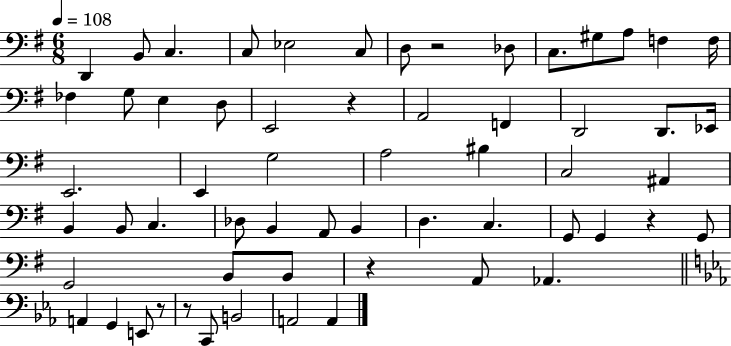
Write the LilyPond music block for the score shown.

{
  \clef bass
  \numericTimeSignature
  \time 6/8
  \key g \major
  \tempo 4 = 108
  d,4 b,8 c4. | c8 ees2 c8 | d8 r2 des8 | c8. gis8 a8 f4 f16 | \break fes4 g8 e4 d8 | e,2 r4 | a,2 f,4 | d,2 d,8. ees,16 | \break e,2. | e,4 g2 | a2 bis4 | c2 ais,4 | \break b,4 b,8 c4. | des8 b,4 a,8 b,4 | d4. c4. | g,8 g,4 r4 g,8 | \break g,2 b,8 b,8 | r4 a,8 aes,4. | \bar "||" \break \key c \minor a,4 g,4 e,8 r8 | r8 c,8 b,2 | a,2 a,4 | \bar "|."
}